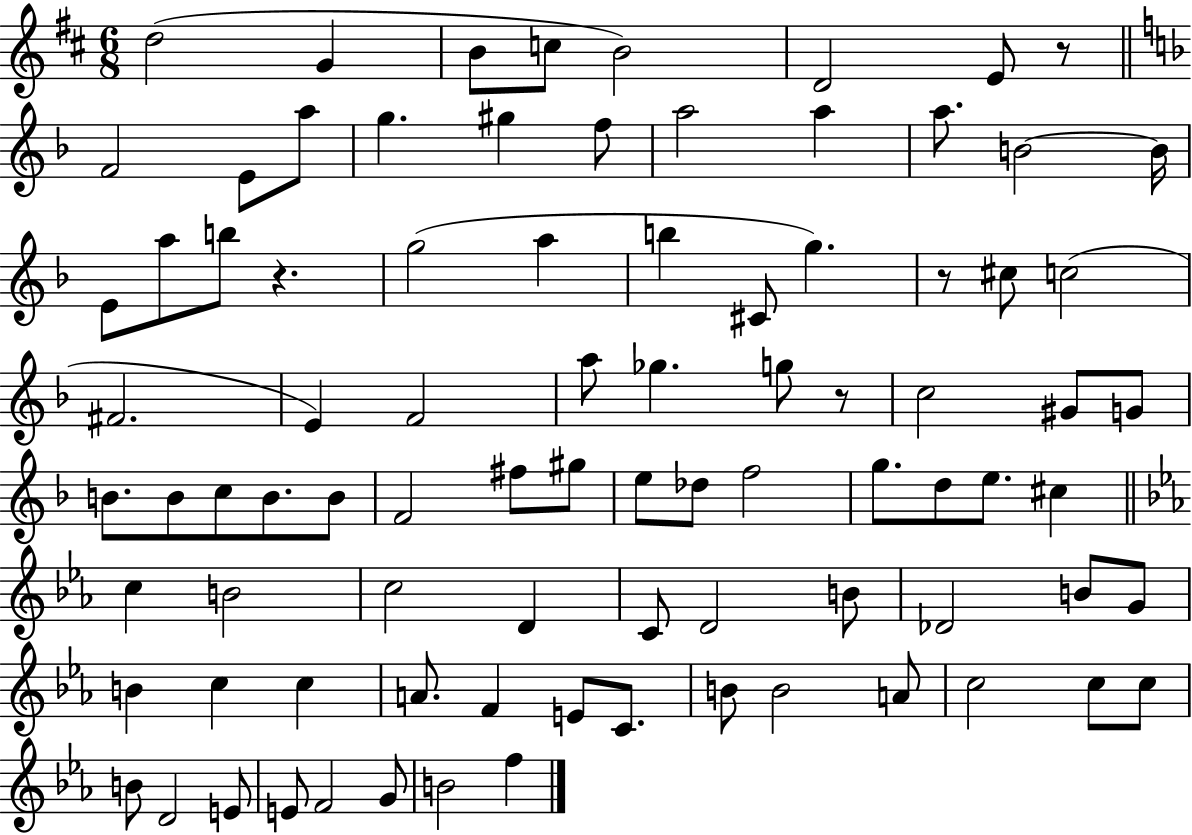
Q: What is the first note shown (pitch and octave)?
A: D5